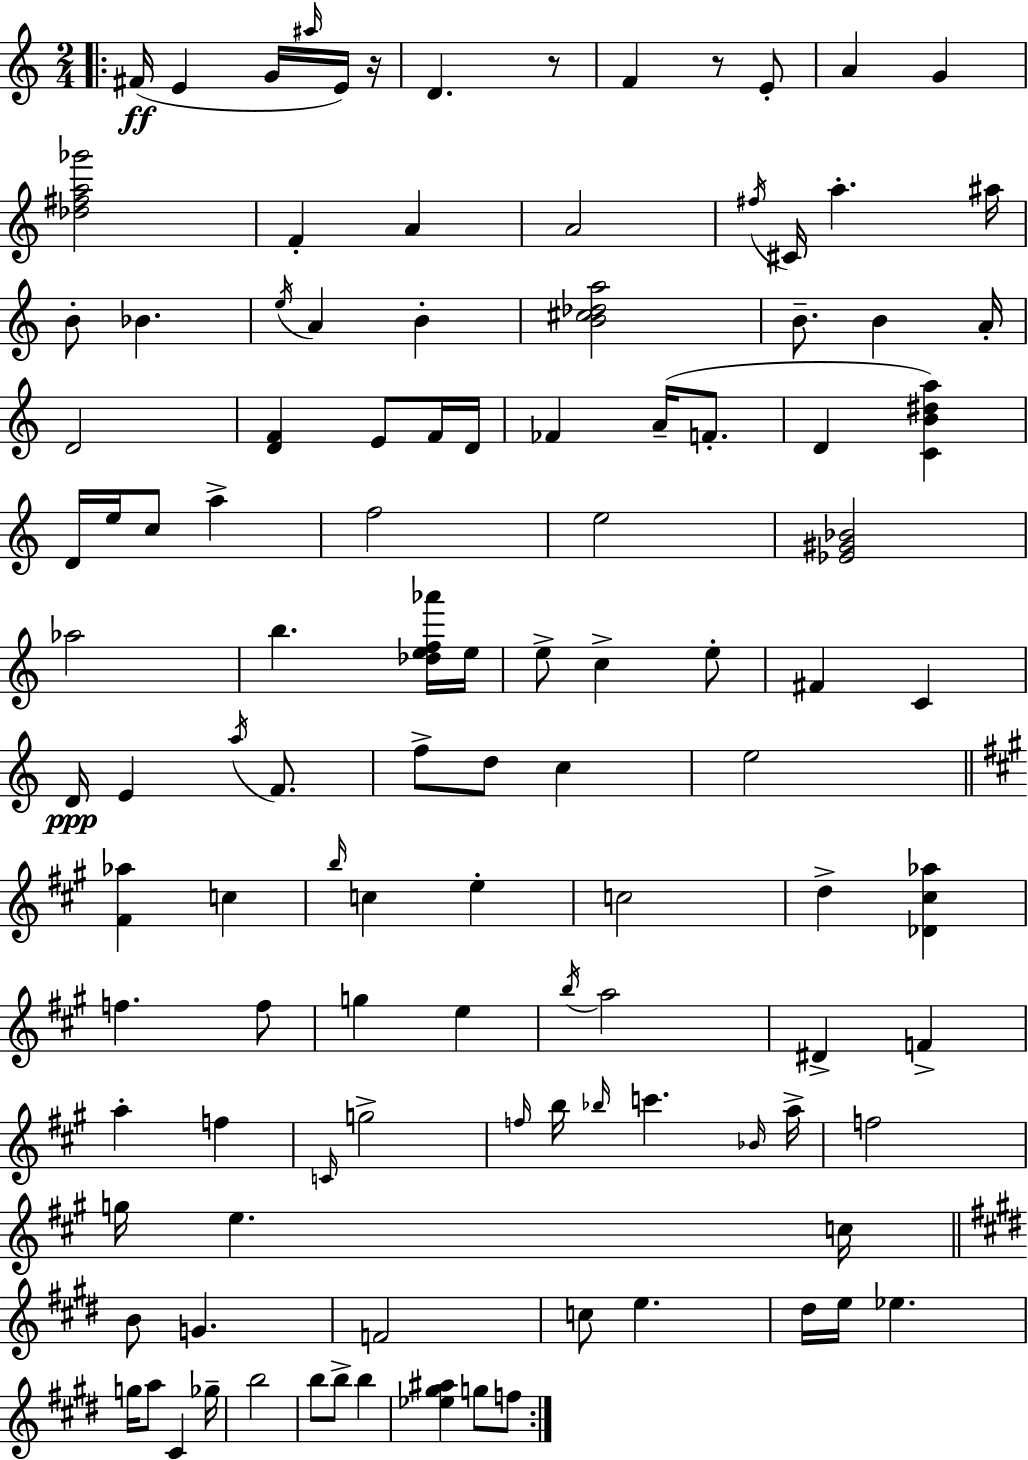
X:1
T:
M:2/4
L:1/8
K:C
|: (!ff!^F/2 E2 G/2 {^a/2} E/2) z/2 | D3 z | F2 z .E | A2 G2 |
[_d^fa_g']4 | .F2 A2 | A4 | {/^f/2} ^C/2 .a3 ^a/2 |
.B _B3 | {/e/2} A2 .B2 | [B^c_da]4 | !tenuto!B3/2 B2 .A/2 |
D4 | [DF]2 E F/2 D/2 | _F2 (!tenuto!A/2 .=F3/2 | D2 [CB^da]2) |
D/2 e/2 c !accent!a2 | f4 | e4 | [_E^G_B]4 |
_a4 | b3 [_def_a']/2 e/2 | !accent!e !accent!c2 .e | ^F2 C2 |
!ppp!D/2 E2 {/a/2} F3/2 | !accent!f d c2 | e4 ||
K:A
[F_a]2 =c2 | {b/2} =c2 .e2 | =c4 | !accent!d2 [_Dc_a]2 |
=f3 =f | =g2 e2 | {/b/2} a4 | !accent!^D2 !accent!=F2 |
.a2 =f2 | {=C/2} !accent!=g4 | {=f/2} b/2 {_b/2} =c'3 {_B/2} !accent!a/2 | =f4 |
=g/2 e3 =c/2 ||
K:E
B =G3 | =F4 | =c e3 | d/2 e/2 _e3 |
=g/2 a C2 !tenuto!_g/2 | b4 | b !accent!b b2 | [_eg^a]2 =g =f :|